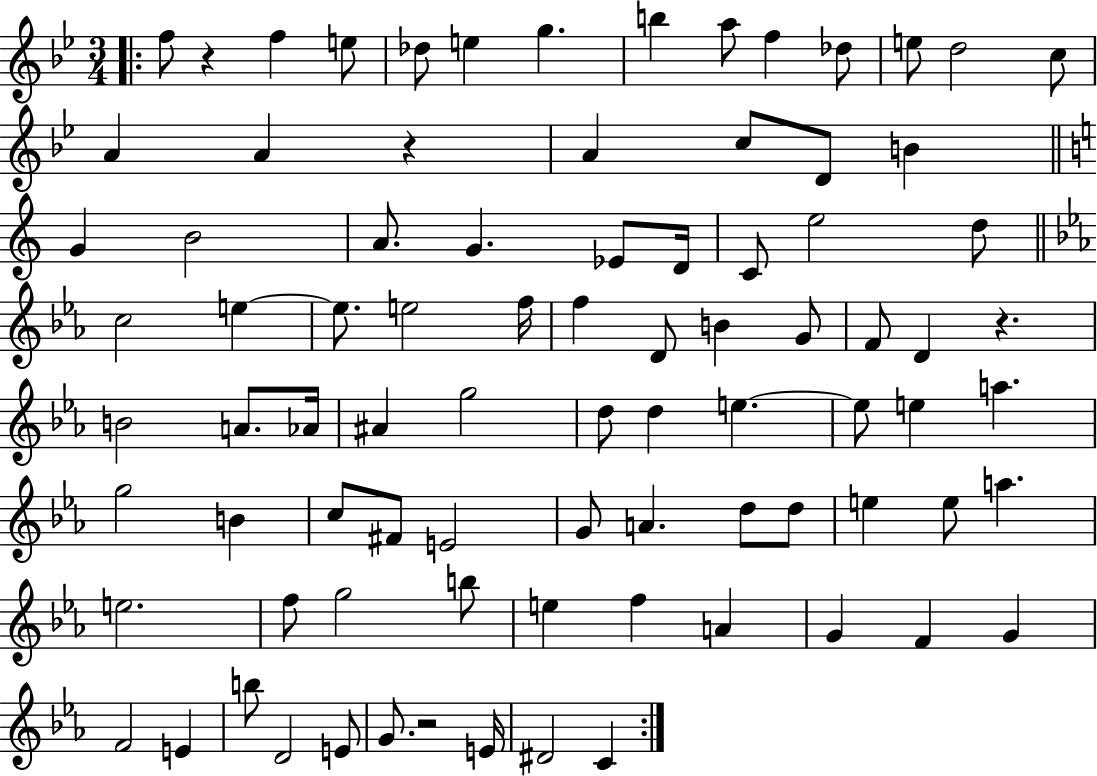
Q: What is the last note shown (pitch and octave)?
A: C4